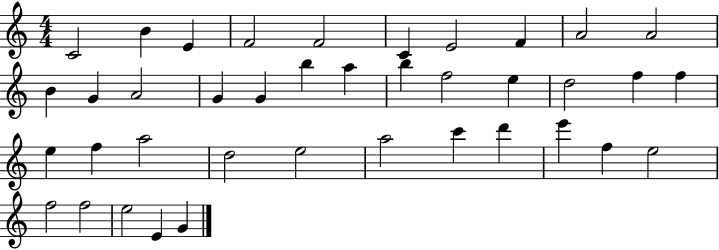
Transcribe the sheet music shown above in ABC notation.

X:1
T:
M:4/4
L:1/8
K:C
C4 B2 E2 | F4 F4 | C2 E4 F2 | A4 A4 |
B2 G2 A4 | G2 G2 b2 a2 | b2 f4 e2 | d4 f2 f2 |
e2 f2 a4 | d4 e4 | a4 c'2 d'2 | e'2 f2 e4 |
f4 f4 | e4 E2 G2 |]